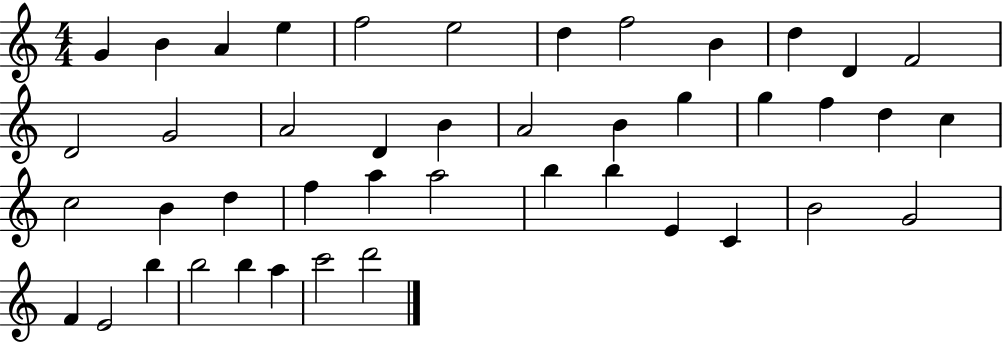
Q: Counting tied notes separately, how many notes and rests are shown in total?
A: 44